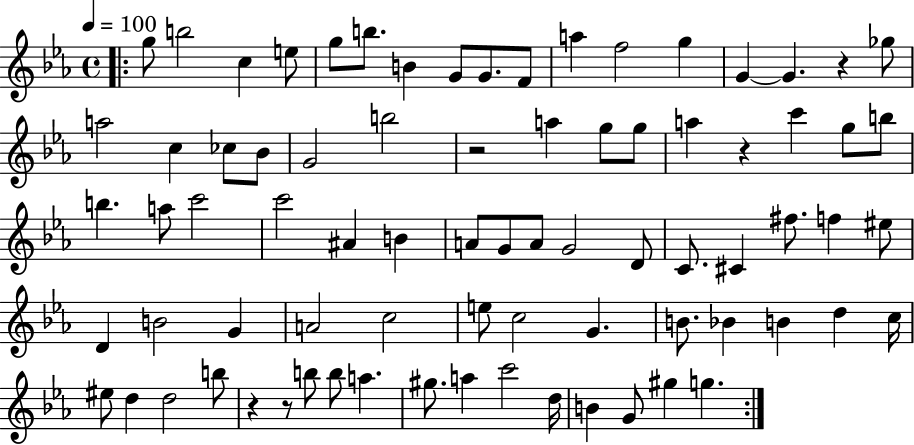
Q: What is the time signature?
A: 4/4